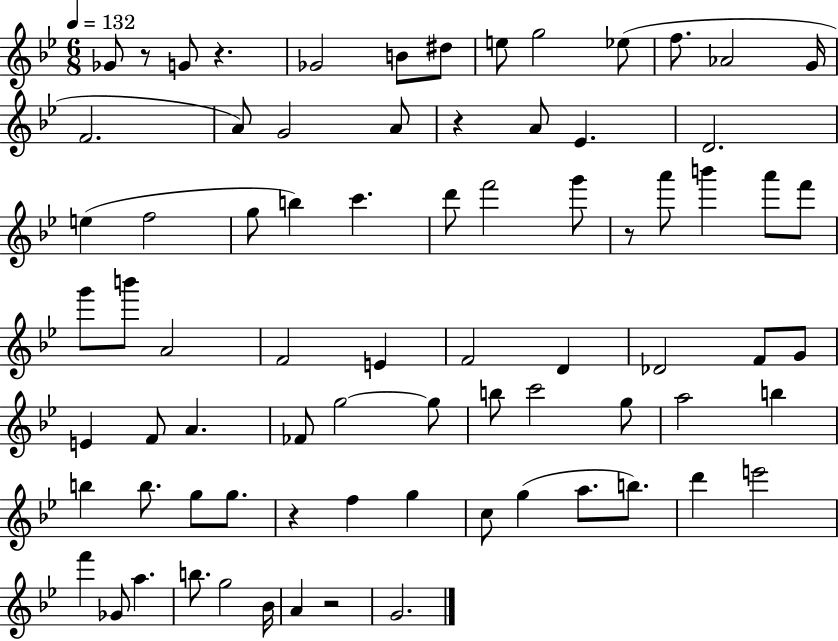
X:1
T:
M:6/8
L:1/8
Q:1/4=132
K:Bb
_G z =G z3 | _G4 =B ^d | =e g4 (_e | f3/2 _A4 G/2 |
F6 | A) G4 A | z2 A E3 | D6 |
(=e2 f4 | g =b2) c'3 | d' f'4 g' | z a' =b'2 a' f' |
g' =b' A4 | F4 =E2 | F4 D2 | _D4 F G |
=E2 F A3 | _F g4- g | =b c'4 g | a4 =b2 |
=b2 =b3/2 g g3/2 | z2 f2 g2 | c (g2 a3/2 =b3/2) | d'2 =e'4 |
f'2 _G a3 | =b3/2 g4 _B/2 | A2 z4 | G6 |]